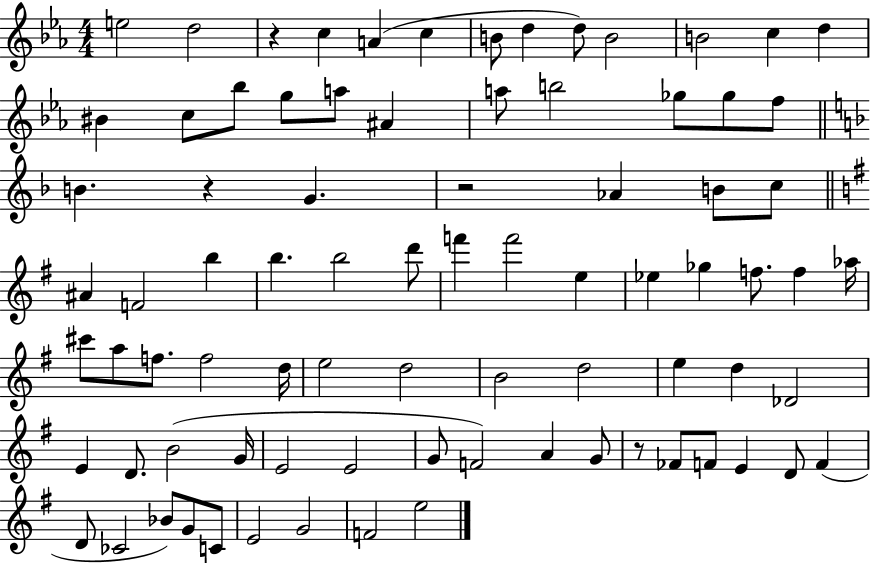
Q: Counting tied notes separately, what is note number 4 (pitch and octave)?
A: A4